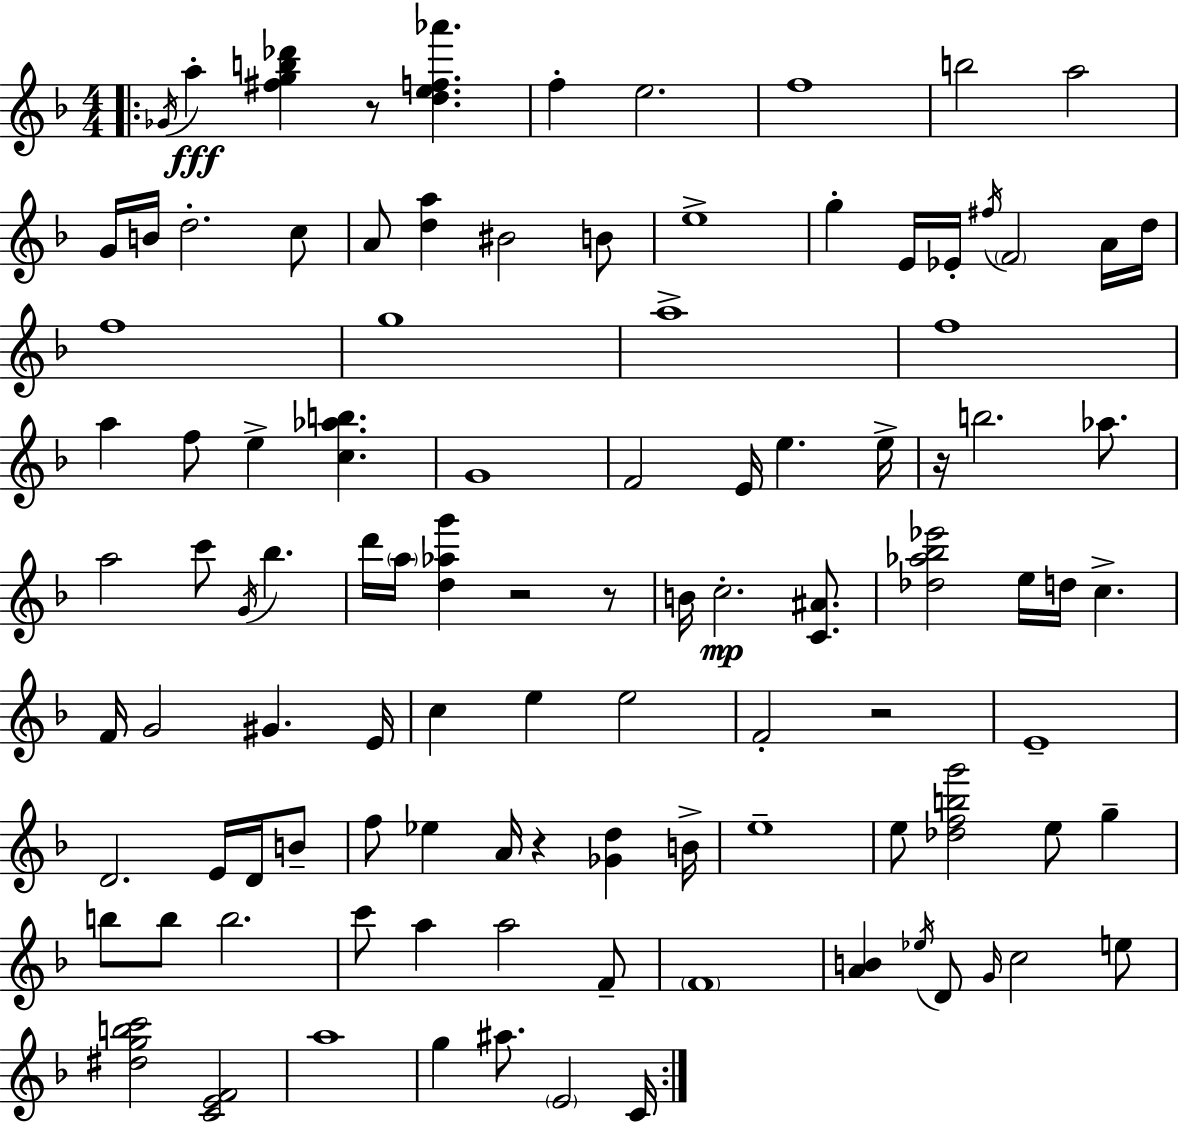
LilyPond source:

{
  \clef treble
  \numericTimeSignature
  \time 4/4
  \key f \major
  \repeat volta 2 { \bar ".|:" \acciaccatura { ges'16 }\fff a''4-. <fis'' g'' b'' des'''>4 r8 <d'' e'' f'' aes'''>4. | f''4-. e''2. | f''1 | b''2 a''2 | \break g'16 b'16 d''2.-. c''8 | a'8 <d'' a''>4 bis'2 b'8 | e''1-> | g''4-. e'16 ees'16-. \acciaccatura { fis''16 } \parenthesize f'2 a'16 d''16 | \break f''1 | g''1 | a''1-> | f''1 | \break a''4 f''8 e''4-> <c'' aes'' b''>4. | g'1 | f'2 e'16 e''4. e''16-> | r16 b''2. aes''8. | \break a''2 c'''8 \acciaccatura { g'16 } bes''4. | d'''16 \parenthesize a''16 <d'' aes'' g'''>4 r2 r8 | b'16 c''2.-.\mp <c' ais'>8. | <des'' aes'' bes'' ees'''>2 e''16 d''16 c''4.-> | \break f'16 g'2 gis'4. e'16 | c''4 e''4 e''2 | f'2-. r2 | e'1-- | \break d'2. e'16 d'16 b'8-- | f''8 ees''4 a'16 r4 <ges' d''>4 b'16-> | e''1-- | e''8 <des'' f'' b'' g'''>2 e''8 g''4-- | \break b''8 b''8 b''2. | c'''8 a''4 a''2 f'8-- | \parenthesize f'1 | <a' b'>4 \acciaccatura { ees''16 } d'8 \grace { g'16 } c''2 e''8 | \break <dis'' g'' b'' c'''>2 <c' e' f'>2 | a''1 | g''4 ais''8. \parenthesize e'2 c'16 | }
}